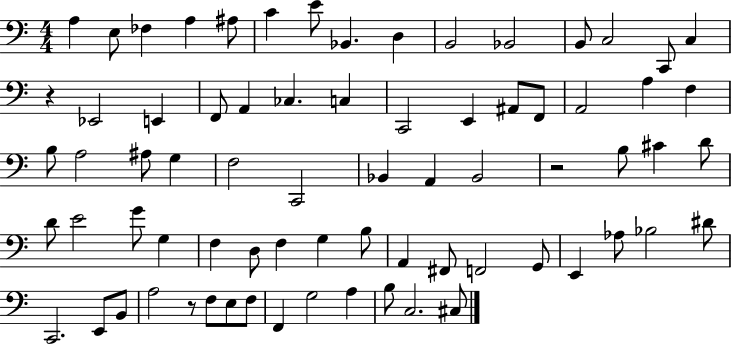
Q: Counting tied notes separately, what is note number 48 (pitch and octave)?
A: G3